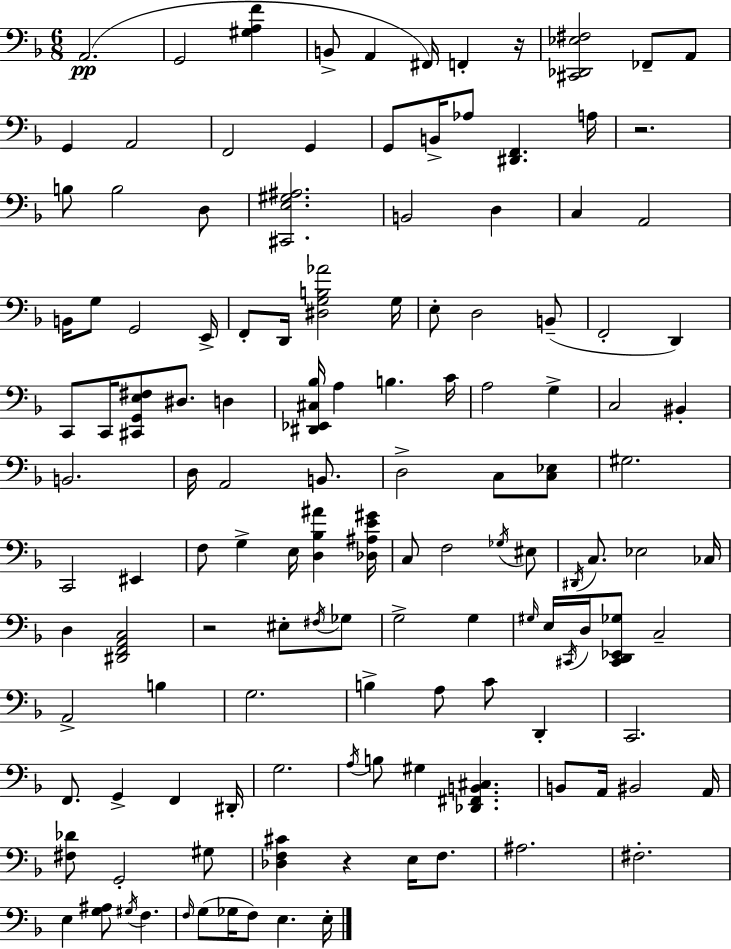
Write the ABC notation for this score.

X:1
T:
M:6/8
L:1/8
K:Dm clef=bass
(!pp!A,,6 | G,,4 [^G,A,F]2 | !accent!=B,, A,,2 ^F,,/2) .=F,,2 z/2 | [^C,,_D,,_E,^F,]4 !tenuto!_F,, A,, |
G,,2 A,,4 | F,,4 G,,2 | G,, !accent!=B,,/2 _A, [^D,,F,,]3 =A,/2 | z6 |
=B, =B,4 D, | [^C,,E,^G,^A,]6 | =B,,4 D,2 | C,2 A,,4 |
=B,,/2 G, G,,4 !accent!E,,/2 | .F,, D,,/2 [^D,G,=B,_A]4 G,/2 | .E, D,4 (!tenuto!=B,, | .F,,4 D,,2) |
C,, C,,/2 [^C,,G,,E,^F,] ^D,3/2 =D,2 | [^D,,_E,,^C,B,]/2 A,2 =B,3 =C/2 | A,4 !accent!G,2 | C,4 .^B,,2 |
=B,,6 | D,/2 A,,4 =B,,3/2 | !accent!D,4 C, [C,_E,] | ^G,6 |
C,,4 ^E,,2 | F, !accent!G,2 E,/2 [D,B,^A]2 [_D,^A,E^G]/2 | C, F,4 {/_G,/2} ^E, | {/^D,,/2} C,3/2 _E,4 _C,/2 |
D,2 [^D,,F,,A,,C,]4 | z4 .^E, {/^F,/2} _G, | !accent!G,4 G,2 | {^G,/2} E,/2 {/^C,,/2} D,/2 [^C,,D,,_E,,_G,] !tenuto!=C,4 |
!accent!A,,4 =B,2 | G,6 | !accent!=B,2 A, C .D,,2 | C,,6 |
F,,3/2 !accent!G,,2 F,,2 .^D,,/2 | G,6 | {/A,/2} =B, ^G,2 [_D,,^F,,=B,,^C,]3 | =B,, A,,/2 ^B,,4 A,,/2 |
[^F,_D] .G,,4 ^G, | [_D,F,^C]2 z2 E,/2 F,3/2 | ^A,6 | .^F,6 |
E,2 [G,^A,] {/^G,/2} F,3 | {F,/2} (G, _G,/2 F,) E,3 .E,/2 |]